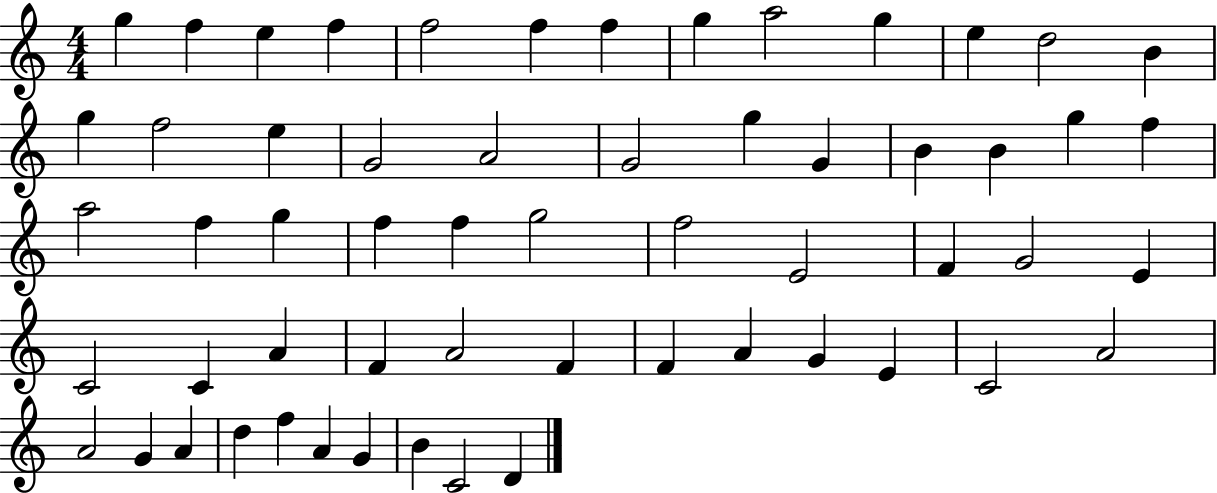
X:1
T:
M:4/4
L:1/8
K:C
g2 f2 e2 f2 | f4 f2 f2 | g2 a4 g2 | e2 d4 B2 |
g2 f4 e2 | G4 A4 | G4 g2 G2 | B2 B2 g2 f2 |
a4 f2 g2 | f2 f2 g4 | f4 E4 | F2 G4 E2 |
C4 C2 A2 | F2 A4 F2 | F2 A2 G2 E2 | C4 A4 |
A4 G2 A2 | d2 f2 A2 G2 | B2 C4 D2 |]